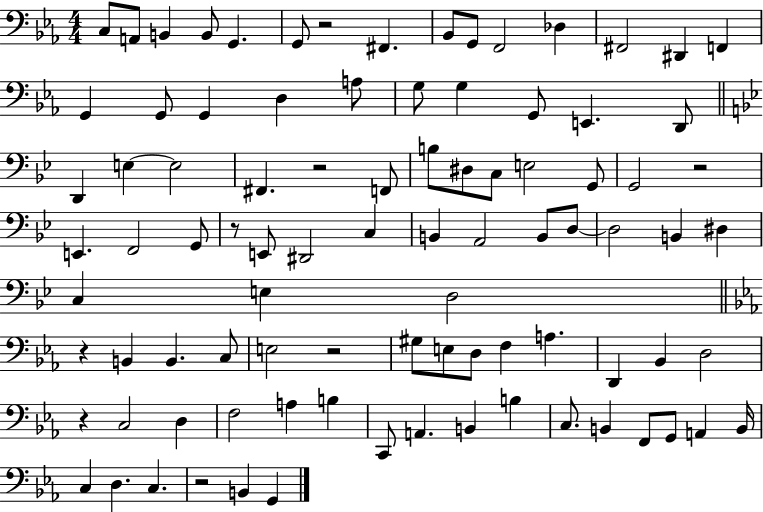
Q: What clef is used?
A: bass